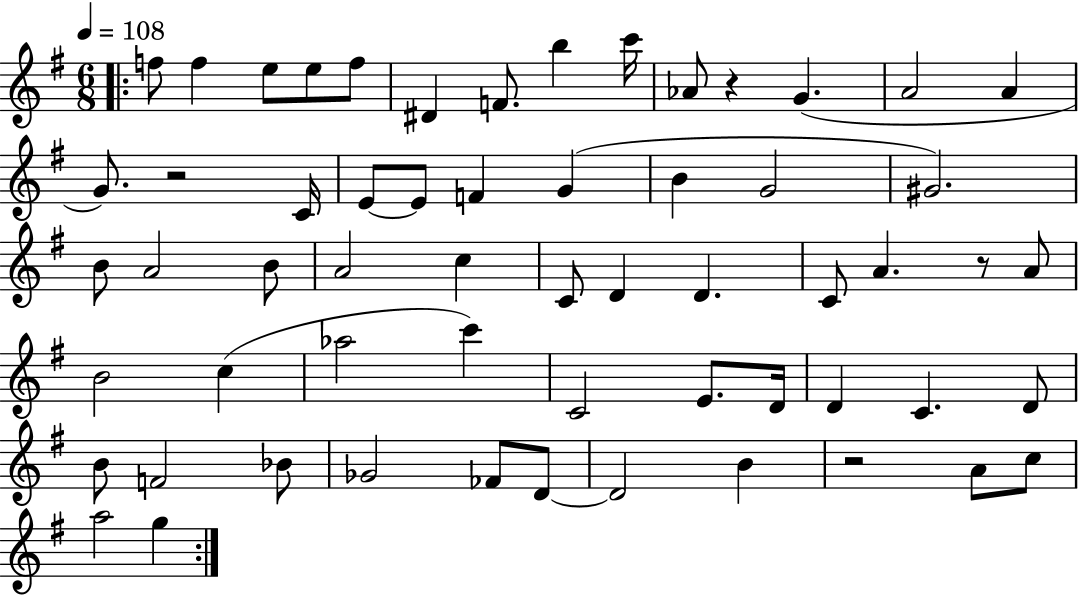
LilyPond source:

{
  \clef treble
  \numericTimeSignature
  \time 6/8
  \key g \major
  \tempo 4 = 108
  \repeat volta 2 { \bar ".|:" f''8 f''4 e''8 e''8 f''8 | dis'4 f'8. b''4 c'''16 | aes'8 r4 g'4.( | a'2 a'4 | \break g'8.) r2 c'16 | e'8~ e'8 f'4 g'4( | b'4 g'2 | gis'2.) | \break b'8 a'2 b'8 | a'2 c''4 | c'8 d'4 d'4. | c'8 a'4. r8 a'8 | \break b'2 c''4( | aes''2 c'''4) | c'2 e'8. d'16 | d'4 c'4. d'8 | \break b'8 f'2 bes'8 | ges'2 fes'8 d'8~ | d'2 b'4 | r2 a'8 c''8 | \break a''2 g''4 | }
}